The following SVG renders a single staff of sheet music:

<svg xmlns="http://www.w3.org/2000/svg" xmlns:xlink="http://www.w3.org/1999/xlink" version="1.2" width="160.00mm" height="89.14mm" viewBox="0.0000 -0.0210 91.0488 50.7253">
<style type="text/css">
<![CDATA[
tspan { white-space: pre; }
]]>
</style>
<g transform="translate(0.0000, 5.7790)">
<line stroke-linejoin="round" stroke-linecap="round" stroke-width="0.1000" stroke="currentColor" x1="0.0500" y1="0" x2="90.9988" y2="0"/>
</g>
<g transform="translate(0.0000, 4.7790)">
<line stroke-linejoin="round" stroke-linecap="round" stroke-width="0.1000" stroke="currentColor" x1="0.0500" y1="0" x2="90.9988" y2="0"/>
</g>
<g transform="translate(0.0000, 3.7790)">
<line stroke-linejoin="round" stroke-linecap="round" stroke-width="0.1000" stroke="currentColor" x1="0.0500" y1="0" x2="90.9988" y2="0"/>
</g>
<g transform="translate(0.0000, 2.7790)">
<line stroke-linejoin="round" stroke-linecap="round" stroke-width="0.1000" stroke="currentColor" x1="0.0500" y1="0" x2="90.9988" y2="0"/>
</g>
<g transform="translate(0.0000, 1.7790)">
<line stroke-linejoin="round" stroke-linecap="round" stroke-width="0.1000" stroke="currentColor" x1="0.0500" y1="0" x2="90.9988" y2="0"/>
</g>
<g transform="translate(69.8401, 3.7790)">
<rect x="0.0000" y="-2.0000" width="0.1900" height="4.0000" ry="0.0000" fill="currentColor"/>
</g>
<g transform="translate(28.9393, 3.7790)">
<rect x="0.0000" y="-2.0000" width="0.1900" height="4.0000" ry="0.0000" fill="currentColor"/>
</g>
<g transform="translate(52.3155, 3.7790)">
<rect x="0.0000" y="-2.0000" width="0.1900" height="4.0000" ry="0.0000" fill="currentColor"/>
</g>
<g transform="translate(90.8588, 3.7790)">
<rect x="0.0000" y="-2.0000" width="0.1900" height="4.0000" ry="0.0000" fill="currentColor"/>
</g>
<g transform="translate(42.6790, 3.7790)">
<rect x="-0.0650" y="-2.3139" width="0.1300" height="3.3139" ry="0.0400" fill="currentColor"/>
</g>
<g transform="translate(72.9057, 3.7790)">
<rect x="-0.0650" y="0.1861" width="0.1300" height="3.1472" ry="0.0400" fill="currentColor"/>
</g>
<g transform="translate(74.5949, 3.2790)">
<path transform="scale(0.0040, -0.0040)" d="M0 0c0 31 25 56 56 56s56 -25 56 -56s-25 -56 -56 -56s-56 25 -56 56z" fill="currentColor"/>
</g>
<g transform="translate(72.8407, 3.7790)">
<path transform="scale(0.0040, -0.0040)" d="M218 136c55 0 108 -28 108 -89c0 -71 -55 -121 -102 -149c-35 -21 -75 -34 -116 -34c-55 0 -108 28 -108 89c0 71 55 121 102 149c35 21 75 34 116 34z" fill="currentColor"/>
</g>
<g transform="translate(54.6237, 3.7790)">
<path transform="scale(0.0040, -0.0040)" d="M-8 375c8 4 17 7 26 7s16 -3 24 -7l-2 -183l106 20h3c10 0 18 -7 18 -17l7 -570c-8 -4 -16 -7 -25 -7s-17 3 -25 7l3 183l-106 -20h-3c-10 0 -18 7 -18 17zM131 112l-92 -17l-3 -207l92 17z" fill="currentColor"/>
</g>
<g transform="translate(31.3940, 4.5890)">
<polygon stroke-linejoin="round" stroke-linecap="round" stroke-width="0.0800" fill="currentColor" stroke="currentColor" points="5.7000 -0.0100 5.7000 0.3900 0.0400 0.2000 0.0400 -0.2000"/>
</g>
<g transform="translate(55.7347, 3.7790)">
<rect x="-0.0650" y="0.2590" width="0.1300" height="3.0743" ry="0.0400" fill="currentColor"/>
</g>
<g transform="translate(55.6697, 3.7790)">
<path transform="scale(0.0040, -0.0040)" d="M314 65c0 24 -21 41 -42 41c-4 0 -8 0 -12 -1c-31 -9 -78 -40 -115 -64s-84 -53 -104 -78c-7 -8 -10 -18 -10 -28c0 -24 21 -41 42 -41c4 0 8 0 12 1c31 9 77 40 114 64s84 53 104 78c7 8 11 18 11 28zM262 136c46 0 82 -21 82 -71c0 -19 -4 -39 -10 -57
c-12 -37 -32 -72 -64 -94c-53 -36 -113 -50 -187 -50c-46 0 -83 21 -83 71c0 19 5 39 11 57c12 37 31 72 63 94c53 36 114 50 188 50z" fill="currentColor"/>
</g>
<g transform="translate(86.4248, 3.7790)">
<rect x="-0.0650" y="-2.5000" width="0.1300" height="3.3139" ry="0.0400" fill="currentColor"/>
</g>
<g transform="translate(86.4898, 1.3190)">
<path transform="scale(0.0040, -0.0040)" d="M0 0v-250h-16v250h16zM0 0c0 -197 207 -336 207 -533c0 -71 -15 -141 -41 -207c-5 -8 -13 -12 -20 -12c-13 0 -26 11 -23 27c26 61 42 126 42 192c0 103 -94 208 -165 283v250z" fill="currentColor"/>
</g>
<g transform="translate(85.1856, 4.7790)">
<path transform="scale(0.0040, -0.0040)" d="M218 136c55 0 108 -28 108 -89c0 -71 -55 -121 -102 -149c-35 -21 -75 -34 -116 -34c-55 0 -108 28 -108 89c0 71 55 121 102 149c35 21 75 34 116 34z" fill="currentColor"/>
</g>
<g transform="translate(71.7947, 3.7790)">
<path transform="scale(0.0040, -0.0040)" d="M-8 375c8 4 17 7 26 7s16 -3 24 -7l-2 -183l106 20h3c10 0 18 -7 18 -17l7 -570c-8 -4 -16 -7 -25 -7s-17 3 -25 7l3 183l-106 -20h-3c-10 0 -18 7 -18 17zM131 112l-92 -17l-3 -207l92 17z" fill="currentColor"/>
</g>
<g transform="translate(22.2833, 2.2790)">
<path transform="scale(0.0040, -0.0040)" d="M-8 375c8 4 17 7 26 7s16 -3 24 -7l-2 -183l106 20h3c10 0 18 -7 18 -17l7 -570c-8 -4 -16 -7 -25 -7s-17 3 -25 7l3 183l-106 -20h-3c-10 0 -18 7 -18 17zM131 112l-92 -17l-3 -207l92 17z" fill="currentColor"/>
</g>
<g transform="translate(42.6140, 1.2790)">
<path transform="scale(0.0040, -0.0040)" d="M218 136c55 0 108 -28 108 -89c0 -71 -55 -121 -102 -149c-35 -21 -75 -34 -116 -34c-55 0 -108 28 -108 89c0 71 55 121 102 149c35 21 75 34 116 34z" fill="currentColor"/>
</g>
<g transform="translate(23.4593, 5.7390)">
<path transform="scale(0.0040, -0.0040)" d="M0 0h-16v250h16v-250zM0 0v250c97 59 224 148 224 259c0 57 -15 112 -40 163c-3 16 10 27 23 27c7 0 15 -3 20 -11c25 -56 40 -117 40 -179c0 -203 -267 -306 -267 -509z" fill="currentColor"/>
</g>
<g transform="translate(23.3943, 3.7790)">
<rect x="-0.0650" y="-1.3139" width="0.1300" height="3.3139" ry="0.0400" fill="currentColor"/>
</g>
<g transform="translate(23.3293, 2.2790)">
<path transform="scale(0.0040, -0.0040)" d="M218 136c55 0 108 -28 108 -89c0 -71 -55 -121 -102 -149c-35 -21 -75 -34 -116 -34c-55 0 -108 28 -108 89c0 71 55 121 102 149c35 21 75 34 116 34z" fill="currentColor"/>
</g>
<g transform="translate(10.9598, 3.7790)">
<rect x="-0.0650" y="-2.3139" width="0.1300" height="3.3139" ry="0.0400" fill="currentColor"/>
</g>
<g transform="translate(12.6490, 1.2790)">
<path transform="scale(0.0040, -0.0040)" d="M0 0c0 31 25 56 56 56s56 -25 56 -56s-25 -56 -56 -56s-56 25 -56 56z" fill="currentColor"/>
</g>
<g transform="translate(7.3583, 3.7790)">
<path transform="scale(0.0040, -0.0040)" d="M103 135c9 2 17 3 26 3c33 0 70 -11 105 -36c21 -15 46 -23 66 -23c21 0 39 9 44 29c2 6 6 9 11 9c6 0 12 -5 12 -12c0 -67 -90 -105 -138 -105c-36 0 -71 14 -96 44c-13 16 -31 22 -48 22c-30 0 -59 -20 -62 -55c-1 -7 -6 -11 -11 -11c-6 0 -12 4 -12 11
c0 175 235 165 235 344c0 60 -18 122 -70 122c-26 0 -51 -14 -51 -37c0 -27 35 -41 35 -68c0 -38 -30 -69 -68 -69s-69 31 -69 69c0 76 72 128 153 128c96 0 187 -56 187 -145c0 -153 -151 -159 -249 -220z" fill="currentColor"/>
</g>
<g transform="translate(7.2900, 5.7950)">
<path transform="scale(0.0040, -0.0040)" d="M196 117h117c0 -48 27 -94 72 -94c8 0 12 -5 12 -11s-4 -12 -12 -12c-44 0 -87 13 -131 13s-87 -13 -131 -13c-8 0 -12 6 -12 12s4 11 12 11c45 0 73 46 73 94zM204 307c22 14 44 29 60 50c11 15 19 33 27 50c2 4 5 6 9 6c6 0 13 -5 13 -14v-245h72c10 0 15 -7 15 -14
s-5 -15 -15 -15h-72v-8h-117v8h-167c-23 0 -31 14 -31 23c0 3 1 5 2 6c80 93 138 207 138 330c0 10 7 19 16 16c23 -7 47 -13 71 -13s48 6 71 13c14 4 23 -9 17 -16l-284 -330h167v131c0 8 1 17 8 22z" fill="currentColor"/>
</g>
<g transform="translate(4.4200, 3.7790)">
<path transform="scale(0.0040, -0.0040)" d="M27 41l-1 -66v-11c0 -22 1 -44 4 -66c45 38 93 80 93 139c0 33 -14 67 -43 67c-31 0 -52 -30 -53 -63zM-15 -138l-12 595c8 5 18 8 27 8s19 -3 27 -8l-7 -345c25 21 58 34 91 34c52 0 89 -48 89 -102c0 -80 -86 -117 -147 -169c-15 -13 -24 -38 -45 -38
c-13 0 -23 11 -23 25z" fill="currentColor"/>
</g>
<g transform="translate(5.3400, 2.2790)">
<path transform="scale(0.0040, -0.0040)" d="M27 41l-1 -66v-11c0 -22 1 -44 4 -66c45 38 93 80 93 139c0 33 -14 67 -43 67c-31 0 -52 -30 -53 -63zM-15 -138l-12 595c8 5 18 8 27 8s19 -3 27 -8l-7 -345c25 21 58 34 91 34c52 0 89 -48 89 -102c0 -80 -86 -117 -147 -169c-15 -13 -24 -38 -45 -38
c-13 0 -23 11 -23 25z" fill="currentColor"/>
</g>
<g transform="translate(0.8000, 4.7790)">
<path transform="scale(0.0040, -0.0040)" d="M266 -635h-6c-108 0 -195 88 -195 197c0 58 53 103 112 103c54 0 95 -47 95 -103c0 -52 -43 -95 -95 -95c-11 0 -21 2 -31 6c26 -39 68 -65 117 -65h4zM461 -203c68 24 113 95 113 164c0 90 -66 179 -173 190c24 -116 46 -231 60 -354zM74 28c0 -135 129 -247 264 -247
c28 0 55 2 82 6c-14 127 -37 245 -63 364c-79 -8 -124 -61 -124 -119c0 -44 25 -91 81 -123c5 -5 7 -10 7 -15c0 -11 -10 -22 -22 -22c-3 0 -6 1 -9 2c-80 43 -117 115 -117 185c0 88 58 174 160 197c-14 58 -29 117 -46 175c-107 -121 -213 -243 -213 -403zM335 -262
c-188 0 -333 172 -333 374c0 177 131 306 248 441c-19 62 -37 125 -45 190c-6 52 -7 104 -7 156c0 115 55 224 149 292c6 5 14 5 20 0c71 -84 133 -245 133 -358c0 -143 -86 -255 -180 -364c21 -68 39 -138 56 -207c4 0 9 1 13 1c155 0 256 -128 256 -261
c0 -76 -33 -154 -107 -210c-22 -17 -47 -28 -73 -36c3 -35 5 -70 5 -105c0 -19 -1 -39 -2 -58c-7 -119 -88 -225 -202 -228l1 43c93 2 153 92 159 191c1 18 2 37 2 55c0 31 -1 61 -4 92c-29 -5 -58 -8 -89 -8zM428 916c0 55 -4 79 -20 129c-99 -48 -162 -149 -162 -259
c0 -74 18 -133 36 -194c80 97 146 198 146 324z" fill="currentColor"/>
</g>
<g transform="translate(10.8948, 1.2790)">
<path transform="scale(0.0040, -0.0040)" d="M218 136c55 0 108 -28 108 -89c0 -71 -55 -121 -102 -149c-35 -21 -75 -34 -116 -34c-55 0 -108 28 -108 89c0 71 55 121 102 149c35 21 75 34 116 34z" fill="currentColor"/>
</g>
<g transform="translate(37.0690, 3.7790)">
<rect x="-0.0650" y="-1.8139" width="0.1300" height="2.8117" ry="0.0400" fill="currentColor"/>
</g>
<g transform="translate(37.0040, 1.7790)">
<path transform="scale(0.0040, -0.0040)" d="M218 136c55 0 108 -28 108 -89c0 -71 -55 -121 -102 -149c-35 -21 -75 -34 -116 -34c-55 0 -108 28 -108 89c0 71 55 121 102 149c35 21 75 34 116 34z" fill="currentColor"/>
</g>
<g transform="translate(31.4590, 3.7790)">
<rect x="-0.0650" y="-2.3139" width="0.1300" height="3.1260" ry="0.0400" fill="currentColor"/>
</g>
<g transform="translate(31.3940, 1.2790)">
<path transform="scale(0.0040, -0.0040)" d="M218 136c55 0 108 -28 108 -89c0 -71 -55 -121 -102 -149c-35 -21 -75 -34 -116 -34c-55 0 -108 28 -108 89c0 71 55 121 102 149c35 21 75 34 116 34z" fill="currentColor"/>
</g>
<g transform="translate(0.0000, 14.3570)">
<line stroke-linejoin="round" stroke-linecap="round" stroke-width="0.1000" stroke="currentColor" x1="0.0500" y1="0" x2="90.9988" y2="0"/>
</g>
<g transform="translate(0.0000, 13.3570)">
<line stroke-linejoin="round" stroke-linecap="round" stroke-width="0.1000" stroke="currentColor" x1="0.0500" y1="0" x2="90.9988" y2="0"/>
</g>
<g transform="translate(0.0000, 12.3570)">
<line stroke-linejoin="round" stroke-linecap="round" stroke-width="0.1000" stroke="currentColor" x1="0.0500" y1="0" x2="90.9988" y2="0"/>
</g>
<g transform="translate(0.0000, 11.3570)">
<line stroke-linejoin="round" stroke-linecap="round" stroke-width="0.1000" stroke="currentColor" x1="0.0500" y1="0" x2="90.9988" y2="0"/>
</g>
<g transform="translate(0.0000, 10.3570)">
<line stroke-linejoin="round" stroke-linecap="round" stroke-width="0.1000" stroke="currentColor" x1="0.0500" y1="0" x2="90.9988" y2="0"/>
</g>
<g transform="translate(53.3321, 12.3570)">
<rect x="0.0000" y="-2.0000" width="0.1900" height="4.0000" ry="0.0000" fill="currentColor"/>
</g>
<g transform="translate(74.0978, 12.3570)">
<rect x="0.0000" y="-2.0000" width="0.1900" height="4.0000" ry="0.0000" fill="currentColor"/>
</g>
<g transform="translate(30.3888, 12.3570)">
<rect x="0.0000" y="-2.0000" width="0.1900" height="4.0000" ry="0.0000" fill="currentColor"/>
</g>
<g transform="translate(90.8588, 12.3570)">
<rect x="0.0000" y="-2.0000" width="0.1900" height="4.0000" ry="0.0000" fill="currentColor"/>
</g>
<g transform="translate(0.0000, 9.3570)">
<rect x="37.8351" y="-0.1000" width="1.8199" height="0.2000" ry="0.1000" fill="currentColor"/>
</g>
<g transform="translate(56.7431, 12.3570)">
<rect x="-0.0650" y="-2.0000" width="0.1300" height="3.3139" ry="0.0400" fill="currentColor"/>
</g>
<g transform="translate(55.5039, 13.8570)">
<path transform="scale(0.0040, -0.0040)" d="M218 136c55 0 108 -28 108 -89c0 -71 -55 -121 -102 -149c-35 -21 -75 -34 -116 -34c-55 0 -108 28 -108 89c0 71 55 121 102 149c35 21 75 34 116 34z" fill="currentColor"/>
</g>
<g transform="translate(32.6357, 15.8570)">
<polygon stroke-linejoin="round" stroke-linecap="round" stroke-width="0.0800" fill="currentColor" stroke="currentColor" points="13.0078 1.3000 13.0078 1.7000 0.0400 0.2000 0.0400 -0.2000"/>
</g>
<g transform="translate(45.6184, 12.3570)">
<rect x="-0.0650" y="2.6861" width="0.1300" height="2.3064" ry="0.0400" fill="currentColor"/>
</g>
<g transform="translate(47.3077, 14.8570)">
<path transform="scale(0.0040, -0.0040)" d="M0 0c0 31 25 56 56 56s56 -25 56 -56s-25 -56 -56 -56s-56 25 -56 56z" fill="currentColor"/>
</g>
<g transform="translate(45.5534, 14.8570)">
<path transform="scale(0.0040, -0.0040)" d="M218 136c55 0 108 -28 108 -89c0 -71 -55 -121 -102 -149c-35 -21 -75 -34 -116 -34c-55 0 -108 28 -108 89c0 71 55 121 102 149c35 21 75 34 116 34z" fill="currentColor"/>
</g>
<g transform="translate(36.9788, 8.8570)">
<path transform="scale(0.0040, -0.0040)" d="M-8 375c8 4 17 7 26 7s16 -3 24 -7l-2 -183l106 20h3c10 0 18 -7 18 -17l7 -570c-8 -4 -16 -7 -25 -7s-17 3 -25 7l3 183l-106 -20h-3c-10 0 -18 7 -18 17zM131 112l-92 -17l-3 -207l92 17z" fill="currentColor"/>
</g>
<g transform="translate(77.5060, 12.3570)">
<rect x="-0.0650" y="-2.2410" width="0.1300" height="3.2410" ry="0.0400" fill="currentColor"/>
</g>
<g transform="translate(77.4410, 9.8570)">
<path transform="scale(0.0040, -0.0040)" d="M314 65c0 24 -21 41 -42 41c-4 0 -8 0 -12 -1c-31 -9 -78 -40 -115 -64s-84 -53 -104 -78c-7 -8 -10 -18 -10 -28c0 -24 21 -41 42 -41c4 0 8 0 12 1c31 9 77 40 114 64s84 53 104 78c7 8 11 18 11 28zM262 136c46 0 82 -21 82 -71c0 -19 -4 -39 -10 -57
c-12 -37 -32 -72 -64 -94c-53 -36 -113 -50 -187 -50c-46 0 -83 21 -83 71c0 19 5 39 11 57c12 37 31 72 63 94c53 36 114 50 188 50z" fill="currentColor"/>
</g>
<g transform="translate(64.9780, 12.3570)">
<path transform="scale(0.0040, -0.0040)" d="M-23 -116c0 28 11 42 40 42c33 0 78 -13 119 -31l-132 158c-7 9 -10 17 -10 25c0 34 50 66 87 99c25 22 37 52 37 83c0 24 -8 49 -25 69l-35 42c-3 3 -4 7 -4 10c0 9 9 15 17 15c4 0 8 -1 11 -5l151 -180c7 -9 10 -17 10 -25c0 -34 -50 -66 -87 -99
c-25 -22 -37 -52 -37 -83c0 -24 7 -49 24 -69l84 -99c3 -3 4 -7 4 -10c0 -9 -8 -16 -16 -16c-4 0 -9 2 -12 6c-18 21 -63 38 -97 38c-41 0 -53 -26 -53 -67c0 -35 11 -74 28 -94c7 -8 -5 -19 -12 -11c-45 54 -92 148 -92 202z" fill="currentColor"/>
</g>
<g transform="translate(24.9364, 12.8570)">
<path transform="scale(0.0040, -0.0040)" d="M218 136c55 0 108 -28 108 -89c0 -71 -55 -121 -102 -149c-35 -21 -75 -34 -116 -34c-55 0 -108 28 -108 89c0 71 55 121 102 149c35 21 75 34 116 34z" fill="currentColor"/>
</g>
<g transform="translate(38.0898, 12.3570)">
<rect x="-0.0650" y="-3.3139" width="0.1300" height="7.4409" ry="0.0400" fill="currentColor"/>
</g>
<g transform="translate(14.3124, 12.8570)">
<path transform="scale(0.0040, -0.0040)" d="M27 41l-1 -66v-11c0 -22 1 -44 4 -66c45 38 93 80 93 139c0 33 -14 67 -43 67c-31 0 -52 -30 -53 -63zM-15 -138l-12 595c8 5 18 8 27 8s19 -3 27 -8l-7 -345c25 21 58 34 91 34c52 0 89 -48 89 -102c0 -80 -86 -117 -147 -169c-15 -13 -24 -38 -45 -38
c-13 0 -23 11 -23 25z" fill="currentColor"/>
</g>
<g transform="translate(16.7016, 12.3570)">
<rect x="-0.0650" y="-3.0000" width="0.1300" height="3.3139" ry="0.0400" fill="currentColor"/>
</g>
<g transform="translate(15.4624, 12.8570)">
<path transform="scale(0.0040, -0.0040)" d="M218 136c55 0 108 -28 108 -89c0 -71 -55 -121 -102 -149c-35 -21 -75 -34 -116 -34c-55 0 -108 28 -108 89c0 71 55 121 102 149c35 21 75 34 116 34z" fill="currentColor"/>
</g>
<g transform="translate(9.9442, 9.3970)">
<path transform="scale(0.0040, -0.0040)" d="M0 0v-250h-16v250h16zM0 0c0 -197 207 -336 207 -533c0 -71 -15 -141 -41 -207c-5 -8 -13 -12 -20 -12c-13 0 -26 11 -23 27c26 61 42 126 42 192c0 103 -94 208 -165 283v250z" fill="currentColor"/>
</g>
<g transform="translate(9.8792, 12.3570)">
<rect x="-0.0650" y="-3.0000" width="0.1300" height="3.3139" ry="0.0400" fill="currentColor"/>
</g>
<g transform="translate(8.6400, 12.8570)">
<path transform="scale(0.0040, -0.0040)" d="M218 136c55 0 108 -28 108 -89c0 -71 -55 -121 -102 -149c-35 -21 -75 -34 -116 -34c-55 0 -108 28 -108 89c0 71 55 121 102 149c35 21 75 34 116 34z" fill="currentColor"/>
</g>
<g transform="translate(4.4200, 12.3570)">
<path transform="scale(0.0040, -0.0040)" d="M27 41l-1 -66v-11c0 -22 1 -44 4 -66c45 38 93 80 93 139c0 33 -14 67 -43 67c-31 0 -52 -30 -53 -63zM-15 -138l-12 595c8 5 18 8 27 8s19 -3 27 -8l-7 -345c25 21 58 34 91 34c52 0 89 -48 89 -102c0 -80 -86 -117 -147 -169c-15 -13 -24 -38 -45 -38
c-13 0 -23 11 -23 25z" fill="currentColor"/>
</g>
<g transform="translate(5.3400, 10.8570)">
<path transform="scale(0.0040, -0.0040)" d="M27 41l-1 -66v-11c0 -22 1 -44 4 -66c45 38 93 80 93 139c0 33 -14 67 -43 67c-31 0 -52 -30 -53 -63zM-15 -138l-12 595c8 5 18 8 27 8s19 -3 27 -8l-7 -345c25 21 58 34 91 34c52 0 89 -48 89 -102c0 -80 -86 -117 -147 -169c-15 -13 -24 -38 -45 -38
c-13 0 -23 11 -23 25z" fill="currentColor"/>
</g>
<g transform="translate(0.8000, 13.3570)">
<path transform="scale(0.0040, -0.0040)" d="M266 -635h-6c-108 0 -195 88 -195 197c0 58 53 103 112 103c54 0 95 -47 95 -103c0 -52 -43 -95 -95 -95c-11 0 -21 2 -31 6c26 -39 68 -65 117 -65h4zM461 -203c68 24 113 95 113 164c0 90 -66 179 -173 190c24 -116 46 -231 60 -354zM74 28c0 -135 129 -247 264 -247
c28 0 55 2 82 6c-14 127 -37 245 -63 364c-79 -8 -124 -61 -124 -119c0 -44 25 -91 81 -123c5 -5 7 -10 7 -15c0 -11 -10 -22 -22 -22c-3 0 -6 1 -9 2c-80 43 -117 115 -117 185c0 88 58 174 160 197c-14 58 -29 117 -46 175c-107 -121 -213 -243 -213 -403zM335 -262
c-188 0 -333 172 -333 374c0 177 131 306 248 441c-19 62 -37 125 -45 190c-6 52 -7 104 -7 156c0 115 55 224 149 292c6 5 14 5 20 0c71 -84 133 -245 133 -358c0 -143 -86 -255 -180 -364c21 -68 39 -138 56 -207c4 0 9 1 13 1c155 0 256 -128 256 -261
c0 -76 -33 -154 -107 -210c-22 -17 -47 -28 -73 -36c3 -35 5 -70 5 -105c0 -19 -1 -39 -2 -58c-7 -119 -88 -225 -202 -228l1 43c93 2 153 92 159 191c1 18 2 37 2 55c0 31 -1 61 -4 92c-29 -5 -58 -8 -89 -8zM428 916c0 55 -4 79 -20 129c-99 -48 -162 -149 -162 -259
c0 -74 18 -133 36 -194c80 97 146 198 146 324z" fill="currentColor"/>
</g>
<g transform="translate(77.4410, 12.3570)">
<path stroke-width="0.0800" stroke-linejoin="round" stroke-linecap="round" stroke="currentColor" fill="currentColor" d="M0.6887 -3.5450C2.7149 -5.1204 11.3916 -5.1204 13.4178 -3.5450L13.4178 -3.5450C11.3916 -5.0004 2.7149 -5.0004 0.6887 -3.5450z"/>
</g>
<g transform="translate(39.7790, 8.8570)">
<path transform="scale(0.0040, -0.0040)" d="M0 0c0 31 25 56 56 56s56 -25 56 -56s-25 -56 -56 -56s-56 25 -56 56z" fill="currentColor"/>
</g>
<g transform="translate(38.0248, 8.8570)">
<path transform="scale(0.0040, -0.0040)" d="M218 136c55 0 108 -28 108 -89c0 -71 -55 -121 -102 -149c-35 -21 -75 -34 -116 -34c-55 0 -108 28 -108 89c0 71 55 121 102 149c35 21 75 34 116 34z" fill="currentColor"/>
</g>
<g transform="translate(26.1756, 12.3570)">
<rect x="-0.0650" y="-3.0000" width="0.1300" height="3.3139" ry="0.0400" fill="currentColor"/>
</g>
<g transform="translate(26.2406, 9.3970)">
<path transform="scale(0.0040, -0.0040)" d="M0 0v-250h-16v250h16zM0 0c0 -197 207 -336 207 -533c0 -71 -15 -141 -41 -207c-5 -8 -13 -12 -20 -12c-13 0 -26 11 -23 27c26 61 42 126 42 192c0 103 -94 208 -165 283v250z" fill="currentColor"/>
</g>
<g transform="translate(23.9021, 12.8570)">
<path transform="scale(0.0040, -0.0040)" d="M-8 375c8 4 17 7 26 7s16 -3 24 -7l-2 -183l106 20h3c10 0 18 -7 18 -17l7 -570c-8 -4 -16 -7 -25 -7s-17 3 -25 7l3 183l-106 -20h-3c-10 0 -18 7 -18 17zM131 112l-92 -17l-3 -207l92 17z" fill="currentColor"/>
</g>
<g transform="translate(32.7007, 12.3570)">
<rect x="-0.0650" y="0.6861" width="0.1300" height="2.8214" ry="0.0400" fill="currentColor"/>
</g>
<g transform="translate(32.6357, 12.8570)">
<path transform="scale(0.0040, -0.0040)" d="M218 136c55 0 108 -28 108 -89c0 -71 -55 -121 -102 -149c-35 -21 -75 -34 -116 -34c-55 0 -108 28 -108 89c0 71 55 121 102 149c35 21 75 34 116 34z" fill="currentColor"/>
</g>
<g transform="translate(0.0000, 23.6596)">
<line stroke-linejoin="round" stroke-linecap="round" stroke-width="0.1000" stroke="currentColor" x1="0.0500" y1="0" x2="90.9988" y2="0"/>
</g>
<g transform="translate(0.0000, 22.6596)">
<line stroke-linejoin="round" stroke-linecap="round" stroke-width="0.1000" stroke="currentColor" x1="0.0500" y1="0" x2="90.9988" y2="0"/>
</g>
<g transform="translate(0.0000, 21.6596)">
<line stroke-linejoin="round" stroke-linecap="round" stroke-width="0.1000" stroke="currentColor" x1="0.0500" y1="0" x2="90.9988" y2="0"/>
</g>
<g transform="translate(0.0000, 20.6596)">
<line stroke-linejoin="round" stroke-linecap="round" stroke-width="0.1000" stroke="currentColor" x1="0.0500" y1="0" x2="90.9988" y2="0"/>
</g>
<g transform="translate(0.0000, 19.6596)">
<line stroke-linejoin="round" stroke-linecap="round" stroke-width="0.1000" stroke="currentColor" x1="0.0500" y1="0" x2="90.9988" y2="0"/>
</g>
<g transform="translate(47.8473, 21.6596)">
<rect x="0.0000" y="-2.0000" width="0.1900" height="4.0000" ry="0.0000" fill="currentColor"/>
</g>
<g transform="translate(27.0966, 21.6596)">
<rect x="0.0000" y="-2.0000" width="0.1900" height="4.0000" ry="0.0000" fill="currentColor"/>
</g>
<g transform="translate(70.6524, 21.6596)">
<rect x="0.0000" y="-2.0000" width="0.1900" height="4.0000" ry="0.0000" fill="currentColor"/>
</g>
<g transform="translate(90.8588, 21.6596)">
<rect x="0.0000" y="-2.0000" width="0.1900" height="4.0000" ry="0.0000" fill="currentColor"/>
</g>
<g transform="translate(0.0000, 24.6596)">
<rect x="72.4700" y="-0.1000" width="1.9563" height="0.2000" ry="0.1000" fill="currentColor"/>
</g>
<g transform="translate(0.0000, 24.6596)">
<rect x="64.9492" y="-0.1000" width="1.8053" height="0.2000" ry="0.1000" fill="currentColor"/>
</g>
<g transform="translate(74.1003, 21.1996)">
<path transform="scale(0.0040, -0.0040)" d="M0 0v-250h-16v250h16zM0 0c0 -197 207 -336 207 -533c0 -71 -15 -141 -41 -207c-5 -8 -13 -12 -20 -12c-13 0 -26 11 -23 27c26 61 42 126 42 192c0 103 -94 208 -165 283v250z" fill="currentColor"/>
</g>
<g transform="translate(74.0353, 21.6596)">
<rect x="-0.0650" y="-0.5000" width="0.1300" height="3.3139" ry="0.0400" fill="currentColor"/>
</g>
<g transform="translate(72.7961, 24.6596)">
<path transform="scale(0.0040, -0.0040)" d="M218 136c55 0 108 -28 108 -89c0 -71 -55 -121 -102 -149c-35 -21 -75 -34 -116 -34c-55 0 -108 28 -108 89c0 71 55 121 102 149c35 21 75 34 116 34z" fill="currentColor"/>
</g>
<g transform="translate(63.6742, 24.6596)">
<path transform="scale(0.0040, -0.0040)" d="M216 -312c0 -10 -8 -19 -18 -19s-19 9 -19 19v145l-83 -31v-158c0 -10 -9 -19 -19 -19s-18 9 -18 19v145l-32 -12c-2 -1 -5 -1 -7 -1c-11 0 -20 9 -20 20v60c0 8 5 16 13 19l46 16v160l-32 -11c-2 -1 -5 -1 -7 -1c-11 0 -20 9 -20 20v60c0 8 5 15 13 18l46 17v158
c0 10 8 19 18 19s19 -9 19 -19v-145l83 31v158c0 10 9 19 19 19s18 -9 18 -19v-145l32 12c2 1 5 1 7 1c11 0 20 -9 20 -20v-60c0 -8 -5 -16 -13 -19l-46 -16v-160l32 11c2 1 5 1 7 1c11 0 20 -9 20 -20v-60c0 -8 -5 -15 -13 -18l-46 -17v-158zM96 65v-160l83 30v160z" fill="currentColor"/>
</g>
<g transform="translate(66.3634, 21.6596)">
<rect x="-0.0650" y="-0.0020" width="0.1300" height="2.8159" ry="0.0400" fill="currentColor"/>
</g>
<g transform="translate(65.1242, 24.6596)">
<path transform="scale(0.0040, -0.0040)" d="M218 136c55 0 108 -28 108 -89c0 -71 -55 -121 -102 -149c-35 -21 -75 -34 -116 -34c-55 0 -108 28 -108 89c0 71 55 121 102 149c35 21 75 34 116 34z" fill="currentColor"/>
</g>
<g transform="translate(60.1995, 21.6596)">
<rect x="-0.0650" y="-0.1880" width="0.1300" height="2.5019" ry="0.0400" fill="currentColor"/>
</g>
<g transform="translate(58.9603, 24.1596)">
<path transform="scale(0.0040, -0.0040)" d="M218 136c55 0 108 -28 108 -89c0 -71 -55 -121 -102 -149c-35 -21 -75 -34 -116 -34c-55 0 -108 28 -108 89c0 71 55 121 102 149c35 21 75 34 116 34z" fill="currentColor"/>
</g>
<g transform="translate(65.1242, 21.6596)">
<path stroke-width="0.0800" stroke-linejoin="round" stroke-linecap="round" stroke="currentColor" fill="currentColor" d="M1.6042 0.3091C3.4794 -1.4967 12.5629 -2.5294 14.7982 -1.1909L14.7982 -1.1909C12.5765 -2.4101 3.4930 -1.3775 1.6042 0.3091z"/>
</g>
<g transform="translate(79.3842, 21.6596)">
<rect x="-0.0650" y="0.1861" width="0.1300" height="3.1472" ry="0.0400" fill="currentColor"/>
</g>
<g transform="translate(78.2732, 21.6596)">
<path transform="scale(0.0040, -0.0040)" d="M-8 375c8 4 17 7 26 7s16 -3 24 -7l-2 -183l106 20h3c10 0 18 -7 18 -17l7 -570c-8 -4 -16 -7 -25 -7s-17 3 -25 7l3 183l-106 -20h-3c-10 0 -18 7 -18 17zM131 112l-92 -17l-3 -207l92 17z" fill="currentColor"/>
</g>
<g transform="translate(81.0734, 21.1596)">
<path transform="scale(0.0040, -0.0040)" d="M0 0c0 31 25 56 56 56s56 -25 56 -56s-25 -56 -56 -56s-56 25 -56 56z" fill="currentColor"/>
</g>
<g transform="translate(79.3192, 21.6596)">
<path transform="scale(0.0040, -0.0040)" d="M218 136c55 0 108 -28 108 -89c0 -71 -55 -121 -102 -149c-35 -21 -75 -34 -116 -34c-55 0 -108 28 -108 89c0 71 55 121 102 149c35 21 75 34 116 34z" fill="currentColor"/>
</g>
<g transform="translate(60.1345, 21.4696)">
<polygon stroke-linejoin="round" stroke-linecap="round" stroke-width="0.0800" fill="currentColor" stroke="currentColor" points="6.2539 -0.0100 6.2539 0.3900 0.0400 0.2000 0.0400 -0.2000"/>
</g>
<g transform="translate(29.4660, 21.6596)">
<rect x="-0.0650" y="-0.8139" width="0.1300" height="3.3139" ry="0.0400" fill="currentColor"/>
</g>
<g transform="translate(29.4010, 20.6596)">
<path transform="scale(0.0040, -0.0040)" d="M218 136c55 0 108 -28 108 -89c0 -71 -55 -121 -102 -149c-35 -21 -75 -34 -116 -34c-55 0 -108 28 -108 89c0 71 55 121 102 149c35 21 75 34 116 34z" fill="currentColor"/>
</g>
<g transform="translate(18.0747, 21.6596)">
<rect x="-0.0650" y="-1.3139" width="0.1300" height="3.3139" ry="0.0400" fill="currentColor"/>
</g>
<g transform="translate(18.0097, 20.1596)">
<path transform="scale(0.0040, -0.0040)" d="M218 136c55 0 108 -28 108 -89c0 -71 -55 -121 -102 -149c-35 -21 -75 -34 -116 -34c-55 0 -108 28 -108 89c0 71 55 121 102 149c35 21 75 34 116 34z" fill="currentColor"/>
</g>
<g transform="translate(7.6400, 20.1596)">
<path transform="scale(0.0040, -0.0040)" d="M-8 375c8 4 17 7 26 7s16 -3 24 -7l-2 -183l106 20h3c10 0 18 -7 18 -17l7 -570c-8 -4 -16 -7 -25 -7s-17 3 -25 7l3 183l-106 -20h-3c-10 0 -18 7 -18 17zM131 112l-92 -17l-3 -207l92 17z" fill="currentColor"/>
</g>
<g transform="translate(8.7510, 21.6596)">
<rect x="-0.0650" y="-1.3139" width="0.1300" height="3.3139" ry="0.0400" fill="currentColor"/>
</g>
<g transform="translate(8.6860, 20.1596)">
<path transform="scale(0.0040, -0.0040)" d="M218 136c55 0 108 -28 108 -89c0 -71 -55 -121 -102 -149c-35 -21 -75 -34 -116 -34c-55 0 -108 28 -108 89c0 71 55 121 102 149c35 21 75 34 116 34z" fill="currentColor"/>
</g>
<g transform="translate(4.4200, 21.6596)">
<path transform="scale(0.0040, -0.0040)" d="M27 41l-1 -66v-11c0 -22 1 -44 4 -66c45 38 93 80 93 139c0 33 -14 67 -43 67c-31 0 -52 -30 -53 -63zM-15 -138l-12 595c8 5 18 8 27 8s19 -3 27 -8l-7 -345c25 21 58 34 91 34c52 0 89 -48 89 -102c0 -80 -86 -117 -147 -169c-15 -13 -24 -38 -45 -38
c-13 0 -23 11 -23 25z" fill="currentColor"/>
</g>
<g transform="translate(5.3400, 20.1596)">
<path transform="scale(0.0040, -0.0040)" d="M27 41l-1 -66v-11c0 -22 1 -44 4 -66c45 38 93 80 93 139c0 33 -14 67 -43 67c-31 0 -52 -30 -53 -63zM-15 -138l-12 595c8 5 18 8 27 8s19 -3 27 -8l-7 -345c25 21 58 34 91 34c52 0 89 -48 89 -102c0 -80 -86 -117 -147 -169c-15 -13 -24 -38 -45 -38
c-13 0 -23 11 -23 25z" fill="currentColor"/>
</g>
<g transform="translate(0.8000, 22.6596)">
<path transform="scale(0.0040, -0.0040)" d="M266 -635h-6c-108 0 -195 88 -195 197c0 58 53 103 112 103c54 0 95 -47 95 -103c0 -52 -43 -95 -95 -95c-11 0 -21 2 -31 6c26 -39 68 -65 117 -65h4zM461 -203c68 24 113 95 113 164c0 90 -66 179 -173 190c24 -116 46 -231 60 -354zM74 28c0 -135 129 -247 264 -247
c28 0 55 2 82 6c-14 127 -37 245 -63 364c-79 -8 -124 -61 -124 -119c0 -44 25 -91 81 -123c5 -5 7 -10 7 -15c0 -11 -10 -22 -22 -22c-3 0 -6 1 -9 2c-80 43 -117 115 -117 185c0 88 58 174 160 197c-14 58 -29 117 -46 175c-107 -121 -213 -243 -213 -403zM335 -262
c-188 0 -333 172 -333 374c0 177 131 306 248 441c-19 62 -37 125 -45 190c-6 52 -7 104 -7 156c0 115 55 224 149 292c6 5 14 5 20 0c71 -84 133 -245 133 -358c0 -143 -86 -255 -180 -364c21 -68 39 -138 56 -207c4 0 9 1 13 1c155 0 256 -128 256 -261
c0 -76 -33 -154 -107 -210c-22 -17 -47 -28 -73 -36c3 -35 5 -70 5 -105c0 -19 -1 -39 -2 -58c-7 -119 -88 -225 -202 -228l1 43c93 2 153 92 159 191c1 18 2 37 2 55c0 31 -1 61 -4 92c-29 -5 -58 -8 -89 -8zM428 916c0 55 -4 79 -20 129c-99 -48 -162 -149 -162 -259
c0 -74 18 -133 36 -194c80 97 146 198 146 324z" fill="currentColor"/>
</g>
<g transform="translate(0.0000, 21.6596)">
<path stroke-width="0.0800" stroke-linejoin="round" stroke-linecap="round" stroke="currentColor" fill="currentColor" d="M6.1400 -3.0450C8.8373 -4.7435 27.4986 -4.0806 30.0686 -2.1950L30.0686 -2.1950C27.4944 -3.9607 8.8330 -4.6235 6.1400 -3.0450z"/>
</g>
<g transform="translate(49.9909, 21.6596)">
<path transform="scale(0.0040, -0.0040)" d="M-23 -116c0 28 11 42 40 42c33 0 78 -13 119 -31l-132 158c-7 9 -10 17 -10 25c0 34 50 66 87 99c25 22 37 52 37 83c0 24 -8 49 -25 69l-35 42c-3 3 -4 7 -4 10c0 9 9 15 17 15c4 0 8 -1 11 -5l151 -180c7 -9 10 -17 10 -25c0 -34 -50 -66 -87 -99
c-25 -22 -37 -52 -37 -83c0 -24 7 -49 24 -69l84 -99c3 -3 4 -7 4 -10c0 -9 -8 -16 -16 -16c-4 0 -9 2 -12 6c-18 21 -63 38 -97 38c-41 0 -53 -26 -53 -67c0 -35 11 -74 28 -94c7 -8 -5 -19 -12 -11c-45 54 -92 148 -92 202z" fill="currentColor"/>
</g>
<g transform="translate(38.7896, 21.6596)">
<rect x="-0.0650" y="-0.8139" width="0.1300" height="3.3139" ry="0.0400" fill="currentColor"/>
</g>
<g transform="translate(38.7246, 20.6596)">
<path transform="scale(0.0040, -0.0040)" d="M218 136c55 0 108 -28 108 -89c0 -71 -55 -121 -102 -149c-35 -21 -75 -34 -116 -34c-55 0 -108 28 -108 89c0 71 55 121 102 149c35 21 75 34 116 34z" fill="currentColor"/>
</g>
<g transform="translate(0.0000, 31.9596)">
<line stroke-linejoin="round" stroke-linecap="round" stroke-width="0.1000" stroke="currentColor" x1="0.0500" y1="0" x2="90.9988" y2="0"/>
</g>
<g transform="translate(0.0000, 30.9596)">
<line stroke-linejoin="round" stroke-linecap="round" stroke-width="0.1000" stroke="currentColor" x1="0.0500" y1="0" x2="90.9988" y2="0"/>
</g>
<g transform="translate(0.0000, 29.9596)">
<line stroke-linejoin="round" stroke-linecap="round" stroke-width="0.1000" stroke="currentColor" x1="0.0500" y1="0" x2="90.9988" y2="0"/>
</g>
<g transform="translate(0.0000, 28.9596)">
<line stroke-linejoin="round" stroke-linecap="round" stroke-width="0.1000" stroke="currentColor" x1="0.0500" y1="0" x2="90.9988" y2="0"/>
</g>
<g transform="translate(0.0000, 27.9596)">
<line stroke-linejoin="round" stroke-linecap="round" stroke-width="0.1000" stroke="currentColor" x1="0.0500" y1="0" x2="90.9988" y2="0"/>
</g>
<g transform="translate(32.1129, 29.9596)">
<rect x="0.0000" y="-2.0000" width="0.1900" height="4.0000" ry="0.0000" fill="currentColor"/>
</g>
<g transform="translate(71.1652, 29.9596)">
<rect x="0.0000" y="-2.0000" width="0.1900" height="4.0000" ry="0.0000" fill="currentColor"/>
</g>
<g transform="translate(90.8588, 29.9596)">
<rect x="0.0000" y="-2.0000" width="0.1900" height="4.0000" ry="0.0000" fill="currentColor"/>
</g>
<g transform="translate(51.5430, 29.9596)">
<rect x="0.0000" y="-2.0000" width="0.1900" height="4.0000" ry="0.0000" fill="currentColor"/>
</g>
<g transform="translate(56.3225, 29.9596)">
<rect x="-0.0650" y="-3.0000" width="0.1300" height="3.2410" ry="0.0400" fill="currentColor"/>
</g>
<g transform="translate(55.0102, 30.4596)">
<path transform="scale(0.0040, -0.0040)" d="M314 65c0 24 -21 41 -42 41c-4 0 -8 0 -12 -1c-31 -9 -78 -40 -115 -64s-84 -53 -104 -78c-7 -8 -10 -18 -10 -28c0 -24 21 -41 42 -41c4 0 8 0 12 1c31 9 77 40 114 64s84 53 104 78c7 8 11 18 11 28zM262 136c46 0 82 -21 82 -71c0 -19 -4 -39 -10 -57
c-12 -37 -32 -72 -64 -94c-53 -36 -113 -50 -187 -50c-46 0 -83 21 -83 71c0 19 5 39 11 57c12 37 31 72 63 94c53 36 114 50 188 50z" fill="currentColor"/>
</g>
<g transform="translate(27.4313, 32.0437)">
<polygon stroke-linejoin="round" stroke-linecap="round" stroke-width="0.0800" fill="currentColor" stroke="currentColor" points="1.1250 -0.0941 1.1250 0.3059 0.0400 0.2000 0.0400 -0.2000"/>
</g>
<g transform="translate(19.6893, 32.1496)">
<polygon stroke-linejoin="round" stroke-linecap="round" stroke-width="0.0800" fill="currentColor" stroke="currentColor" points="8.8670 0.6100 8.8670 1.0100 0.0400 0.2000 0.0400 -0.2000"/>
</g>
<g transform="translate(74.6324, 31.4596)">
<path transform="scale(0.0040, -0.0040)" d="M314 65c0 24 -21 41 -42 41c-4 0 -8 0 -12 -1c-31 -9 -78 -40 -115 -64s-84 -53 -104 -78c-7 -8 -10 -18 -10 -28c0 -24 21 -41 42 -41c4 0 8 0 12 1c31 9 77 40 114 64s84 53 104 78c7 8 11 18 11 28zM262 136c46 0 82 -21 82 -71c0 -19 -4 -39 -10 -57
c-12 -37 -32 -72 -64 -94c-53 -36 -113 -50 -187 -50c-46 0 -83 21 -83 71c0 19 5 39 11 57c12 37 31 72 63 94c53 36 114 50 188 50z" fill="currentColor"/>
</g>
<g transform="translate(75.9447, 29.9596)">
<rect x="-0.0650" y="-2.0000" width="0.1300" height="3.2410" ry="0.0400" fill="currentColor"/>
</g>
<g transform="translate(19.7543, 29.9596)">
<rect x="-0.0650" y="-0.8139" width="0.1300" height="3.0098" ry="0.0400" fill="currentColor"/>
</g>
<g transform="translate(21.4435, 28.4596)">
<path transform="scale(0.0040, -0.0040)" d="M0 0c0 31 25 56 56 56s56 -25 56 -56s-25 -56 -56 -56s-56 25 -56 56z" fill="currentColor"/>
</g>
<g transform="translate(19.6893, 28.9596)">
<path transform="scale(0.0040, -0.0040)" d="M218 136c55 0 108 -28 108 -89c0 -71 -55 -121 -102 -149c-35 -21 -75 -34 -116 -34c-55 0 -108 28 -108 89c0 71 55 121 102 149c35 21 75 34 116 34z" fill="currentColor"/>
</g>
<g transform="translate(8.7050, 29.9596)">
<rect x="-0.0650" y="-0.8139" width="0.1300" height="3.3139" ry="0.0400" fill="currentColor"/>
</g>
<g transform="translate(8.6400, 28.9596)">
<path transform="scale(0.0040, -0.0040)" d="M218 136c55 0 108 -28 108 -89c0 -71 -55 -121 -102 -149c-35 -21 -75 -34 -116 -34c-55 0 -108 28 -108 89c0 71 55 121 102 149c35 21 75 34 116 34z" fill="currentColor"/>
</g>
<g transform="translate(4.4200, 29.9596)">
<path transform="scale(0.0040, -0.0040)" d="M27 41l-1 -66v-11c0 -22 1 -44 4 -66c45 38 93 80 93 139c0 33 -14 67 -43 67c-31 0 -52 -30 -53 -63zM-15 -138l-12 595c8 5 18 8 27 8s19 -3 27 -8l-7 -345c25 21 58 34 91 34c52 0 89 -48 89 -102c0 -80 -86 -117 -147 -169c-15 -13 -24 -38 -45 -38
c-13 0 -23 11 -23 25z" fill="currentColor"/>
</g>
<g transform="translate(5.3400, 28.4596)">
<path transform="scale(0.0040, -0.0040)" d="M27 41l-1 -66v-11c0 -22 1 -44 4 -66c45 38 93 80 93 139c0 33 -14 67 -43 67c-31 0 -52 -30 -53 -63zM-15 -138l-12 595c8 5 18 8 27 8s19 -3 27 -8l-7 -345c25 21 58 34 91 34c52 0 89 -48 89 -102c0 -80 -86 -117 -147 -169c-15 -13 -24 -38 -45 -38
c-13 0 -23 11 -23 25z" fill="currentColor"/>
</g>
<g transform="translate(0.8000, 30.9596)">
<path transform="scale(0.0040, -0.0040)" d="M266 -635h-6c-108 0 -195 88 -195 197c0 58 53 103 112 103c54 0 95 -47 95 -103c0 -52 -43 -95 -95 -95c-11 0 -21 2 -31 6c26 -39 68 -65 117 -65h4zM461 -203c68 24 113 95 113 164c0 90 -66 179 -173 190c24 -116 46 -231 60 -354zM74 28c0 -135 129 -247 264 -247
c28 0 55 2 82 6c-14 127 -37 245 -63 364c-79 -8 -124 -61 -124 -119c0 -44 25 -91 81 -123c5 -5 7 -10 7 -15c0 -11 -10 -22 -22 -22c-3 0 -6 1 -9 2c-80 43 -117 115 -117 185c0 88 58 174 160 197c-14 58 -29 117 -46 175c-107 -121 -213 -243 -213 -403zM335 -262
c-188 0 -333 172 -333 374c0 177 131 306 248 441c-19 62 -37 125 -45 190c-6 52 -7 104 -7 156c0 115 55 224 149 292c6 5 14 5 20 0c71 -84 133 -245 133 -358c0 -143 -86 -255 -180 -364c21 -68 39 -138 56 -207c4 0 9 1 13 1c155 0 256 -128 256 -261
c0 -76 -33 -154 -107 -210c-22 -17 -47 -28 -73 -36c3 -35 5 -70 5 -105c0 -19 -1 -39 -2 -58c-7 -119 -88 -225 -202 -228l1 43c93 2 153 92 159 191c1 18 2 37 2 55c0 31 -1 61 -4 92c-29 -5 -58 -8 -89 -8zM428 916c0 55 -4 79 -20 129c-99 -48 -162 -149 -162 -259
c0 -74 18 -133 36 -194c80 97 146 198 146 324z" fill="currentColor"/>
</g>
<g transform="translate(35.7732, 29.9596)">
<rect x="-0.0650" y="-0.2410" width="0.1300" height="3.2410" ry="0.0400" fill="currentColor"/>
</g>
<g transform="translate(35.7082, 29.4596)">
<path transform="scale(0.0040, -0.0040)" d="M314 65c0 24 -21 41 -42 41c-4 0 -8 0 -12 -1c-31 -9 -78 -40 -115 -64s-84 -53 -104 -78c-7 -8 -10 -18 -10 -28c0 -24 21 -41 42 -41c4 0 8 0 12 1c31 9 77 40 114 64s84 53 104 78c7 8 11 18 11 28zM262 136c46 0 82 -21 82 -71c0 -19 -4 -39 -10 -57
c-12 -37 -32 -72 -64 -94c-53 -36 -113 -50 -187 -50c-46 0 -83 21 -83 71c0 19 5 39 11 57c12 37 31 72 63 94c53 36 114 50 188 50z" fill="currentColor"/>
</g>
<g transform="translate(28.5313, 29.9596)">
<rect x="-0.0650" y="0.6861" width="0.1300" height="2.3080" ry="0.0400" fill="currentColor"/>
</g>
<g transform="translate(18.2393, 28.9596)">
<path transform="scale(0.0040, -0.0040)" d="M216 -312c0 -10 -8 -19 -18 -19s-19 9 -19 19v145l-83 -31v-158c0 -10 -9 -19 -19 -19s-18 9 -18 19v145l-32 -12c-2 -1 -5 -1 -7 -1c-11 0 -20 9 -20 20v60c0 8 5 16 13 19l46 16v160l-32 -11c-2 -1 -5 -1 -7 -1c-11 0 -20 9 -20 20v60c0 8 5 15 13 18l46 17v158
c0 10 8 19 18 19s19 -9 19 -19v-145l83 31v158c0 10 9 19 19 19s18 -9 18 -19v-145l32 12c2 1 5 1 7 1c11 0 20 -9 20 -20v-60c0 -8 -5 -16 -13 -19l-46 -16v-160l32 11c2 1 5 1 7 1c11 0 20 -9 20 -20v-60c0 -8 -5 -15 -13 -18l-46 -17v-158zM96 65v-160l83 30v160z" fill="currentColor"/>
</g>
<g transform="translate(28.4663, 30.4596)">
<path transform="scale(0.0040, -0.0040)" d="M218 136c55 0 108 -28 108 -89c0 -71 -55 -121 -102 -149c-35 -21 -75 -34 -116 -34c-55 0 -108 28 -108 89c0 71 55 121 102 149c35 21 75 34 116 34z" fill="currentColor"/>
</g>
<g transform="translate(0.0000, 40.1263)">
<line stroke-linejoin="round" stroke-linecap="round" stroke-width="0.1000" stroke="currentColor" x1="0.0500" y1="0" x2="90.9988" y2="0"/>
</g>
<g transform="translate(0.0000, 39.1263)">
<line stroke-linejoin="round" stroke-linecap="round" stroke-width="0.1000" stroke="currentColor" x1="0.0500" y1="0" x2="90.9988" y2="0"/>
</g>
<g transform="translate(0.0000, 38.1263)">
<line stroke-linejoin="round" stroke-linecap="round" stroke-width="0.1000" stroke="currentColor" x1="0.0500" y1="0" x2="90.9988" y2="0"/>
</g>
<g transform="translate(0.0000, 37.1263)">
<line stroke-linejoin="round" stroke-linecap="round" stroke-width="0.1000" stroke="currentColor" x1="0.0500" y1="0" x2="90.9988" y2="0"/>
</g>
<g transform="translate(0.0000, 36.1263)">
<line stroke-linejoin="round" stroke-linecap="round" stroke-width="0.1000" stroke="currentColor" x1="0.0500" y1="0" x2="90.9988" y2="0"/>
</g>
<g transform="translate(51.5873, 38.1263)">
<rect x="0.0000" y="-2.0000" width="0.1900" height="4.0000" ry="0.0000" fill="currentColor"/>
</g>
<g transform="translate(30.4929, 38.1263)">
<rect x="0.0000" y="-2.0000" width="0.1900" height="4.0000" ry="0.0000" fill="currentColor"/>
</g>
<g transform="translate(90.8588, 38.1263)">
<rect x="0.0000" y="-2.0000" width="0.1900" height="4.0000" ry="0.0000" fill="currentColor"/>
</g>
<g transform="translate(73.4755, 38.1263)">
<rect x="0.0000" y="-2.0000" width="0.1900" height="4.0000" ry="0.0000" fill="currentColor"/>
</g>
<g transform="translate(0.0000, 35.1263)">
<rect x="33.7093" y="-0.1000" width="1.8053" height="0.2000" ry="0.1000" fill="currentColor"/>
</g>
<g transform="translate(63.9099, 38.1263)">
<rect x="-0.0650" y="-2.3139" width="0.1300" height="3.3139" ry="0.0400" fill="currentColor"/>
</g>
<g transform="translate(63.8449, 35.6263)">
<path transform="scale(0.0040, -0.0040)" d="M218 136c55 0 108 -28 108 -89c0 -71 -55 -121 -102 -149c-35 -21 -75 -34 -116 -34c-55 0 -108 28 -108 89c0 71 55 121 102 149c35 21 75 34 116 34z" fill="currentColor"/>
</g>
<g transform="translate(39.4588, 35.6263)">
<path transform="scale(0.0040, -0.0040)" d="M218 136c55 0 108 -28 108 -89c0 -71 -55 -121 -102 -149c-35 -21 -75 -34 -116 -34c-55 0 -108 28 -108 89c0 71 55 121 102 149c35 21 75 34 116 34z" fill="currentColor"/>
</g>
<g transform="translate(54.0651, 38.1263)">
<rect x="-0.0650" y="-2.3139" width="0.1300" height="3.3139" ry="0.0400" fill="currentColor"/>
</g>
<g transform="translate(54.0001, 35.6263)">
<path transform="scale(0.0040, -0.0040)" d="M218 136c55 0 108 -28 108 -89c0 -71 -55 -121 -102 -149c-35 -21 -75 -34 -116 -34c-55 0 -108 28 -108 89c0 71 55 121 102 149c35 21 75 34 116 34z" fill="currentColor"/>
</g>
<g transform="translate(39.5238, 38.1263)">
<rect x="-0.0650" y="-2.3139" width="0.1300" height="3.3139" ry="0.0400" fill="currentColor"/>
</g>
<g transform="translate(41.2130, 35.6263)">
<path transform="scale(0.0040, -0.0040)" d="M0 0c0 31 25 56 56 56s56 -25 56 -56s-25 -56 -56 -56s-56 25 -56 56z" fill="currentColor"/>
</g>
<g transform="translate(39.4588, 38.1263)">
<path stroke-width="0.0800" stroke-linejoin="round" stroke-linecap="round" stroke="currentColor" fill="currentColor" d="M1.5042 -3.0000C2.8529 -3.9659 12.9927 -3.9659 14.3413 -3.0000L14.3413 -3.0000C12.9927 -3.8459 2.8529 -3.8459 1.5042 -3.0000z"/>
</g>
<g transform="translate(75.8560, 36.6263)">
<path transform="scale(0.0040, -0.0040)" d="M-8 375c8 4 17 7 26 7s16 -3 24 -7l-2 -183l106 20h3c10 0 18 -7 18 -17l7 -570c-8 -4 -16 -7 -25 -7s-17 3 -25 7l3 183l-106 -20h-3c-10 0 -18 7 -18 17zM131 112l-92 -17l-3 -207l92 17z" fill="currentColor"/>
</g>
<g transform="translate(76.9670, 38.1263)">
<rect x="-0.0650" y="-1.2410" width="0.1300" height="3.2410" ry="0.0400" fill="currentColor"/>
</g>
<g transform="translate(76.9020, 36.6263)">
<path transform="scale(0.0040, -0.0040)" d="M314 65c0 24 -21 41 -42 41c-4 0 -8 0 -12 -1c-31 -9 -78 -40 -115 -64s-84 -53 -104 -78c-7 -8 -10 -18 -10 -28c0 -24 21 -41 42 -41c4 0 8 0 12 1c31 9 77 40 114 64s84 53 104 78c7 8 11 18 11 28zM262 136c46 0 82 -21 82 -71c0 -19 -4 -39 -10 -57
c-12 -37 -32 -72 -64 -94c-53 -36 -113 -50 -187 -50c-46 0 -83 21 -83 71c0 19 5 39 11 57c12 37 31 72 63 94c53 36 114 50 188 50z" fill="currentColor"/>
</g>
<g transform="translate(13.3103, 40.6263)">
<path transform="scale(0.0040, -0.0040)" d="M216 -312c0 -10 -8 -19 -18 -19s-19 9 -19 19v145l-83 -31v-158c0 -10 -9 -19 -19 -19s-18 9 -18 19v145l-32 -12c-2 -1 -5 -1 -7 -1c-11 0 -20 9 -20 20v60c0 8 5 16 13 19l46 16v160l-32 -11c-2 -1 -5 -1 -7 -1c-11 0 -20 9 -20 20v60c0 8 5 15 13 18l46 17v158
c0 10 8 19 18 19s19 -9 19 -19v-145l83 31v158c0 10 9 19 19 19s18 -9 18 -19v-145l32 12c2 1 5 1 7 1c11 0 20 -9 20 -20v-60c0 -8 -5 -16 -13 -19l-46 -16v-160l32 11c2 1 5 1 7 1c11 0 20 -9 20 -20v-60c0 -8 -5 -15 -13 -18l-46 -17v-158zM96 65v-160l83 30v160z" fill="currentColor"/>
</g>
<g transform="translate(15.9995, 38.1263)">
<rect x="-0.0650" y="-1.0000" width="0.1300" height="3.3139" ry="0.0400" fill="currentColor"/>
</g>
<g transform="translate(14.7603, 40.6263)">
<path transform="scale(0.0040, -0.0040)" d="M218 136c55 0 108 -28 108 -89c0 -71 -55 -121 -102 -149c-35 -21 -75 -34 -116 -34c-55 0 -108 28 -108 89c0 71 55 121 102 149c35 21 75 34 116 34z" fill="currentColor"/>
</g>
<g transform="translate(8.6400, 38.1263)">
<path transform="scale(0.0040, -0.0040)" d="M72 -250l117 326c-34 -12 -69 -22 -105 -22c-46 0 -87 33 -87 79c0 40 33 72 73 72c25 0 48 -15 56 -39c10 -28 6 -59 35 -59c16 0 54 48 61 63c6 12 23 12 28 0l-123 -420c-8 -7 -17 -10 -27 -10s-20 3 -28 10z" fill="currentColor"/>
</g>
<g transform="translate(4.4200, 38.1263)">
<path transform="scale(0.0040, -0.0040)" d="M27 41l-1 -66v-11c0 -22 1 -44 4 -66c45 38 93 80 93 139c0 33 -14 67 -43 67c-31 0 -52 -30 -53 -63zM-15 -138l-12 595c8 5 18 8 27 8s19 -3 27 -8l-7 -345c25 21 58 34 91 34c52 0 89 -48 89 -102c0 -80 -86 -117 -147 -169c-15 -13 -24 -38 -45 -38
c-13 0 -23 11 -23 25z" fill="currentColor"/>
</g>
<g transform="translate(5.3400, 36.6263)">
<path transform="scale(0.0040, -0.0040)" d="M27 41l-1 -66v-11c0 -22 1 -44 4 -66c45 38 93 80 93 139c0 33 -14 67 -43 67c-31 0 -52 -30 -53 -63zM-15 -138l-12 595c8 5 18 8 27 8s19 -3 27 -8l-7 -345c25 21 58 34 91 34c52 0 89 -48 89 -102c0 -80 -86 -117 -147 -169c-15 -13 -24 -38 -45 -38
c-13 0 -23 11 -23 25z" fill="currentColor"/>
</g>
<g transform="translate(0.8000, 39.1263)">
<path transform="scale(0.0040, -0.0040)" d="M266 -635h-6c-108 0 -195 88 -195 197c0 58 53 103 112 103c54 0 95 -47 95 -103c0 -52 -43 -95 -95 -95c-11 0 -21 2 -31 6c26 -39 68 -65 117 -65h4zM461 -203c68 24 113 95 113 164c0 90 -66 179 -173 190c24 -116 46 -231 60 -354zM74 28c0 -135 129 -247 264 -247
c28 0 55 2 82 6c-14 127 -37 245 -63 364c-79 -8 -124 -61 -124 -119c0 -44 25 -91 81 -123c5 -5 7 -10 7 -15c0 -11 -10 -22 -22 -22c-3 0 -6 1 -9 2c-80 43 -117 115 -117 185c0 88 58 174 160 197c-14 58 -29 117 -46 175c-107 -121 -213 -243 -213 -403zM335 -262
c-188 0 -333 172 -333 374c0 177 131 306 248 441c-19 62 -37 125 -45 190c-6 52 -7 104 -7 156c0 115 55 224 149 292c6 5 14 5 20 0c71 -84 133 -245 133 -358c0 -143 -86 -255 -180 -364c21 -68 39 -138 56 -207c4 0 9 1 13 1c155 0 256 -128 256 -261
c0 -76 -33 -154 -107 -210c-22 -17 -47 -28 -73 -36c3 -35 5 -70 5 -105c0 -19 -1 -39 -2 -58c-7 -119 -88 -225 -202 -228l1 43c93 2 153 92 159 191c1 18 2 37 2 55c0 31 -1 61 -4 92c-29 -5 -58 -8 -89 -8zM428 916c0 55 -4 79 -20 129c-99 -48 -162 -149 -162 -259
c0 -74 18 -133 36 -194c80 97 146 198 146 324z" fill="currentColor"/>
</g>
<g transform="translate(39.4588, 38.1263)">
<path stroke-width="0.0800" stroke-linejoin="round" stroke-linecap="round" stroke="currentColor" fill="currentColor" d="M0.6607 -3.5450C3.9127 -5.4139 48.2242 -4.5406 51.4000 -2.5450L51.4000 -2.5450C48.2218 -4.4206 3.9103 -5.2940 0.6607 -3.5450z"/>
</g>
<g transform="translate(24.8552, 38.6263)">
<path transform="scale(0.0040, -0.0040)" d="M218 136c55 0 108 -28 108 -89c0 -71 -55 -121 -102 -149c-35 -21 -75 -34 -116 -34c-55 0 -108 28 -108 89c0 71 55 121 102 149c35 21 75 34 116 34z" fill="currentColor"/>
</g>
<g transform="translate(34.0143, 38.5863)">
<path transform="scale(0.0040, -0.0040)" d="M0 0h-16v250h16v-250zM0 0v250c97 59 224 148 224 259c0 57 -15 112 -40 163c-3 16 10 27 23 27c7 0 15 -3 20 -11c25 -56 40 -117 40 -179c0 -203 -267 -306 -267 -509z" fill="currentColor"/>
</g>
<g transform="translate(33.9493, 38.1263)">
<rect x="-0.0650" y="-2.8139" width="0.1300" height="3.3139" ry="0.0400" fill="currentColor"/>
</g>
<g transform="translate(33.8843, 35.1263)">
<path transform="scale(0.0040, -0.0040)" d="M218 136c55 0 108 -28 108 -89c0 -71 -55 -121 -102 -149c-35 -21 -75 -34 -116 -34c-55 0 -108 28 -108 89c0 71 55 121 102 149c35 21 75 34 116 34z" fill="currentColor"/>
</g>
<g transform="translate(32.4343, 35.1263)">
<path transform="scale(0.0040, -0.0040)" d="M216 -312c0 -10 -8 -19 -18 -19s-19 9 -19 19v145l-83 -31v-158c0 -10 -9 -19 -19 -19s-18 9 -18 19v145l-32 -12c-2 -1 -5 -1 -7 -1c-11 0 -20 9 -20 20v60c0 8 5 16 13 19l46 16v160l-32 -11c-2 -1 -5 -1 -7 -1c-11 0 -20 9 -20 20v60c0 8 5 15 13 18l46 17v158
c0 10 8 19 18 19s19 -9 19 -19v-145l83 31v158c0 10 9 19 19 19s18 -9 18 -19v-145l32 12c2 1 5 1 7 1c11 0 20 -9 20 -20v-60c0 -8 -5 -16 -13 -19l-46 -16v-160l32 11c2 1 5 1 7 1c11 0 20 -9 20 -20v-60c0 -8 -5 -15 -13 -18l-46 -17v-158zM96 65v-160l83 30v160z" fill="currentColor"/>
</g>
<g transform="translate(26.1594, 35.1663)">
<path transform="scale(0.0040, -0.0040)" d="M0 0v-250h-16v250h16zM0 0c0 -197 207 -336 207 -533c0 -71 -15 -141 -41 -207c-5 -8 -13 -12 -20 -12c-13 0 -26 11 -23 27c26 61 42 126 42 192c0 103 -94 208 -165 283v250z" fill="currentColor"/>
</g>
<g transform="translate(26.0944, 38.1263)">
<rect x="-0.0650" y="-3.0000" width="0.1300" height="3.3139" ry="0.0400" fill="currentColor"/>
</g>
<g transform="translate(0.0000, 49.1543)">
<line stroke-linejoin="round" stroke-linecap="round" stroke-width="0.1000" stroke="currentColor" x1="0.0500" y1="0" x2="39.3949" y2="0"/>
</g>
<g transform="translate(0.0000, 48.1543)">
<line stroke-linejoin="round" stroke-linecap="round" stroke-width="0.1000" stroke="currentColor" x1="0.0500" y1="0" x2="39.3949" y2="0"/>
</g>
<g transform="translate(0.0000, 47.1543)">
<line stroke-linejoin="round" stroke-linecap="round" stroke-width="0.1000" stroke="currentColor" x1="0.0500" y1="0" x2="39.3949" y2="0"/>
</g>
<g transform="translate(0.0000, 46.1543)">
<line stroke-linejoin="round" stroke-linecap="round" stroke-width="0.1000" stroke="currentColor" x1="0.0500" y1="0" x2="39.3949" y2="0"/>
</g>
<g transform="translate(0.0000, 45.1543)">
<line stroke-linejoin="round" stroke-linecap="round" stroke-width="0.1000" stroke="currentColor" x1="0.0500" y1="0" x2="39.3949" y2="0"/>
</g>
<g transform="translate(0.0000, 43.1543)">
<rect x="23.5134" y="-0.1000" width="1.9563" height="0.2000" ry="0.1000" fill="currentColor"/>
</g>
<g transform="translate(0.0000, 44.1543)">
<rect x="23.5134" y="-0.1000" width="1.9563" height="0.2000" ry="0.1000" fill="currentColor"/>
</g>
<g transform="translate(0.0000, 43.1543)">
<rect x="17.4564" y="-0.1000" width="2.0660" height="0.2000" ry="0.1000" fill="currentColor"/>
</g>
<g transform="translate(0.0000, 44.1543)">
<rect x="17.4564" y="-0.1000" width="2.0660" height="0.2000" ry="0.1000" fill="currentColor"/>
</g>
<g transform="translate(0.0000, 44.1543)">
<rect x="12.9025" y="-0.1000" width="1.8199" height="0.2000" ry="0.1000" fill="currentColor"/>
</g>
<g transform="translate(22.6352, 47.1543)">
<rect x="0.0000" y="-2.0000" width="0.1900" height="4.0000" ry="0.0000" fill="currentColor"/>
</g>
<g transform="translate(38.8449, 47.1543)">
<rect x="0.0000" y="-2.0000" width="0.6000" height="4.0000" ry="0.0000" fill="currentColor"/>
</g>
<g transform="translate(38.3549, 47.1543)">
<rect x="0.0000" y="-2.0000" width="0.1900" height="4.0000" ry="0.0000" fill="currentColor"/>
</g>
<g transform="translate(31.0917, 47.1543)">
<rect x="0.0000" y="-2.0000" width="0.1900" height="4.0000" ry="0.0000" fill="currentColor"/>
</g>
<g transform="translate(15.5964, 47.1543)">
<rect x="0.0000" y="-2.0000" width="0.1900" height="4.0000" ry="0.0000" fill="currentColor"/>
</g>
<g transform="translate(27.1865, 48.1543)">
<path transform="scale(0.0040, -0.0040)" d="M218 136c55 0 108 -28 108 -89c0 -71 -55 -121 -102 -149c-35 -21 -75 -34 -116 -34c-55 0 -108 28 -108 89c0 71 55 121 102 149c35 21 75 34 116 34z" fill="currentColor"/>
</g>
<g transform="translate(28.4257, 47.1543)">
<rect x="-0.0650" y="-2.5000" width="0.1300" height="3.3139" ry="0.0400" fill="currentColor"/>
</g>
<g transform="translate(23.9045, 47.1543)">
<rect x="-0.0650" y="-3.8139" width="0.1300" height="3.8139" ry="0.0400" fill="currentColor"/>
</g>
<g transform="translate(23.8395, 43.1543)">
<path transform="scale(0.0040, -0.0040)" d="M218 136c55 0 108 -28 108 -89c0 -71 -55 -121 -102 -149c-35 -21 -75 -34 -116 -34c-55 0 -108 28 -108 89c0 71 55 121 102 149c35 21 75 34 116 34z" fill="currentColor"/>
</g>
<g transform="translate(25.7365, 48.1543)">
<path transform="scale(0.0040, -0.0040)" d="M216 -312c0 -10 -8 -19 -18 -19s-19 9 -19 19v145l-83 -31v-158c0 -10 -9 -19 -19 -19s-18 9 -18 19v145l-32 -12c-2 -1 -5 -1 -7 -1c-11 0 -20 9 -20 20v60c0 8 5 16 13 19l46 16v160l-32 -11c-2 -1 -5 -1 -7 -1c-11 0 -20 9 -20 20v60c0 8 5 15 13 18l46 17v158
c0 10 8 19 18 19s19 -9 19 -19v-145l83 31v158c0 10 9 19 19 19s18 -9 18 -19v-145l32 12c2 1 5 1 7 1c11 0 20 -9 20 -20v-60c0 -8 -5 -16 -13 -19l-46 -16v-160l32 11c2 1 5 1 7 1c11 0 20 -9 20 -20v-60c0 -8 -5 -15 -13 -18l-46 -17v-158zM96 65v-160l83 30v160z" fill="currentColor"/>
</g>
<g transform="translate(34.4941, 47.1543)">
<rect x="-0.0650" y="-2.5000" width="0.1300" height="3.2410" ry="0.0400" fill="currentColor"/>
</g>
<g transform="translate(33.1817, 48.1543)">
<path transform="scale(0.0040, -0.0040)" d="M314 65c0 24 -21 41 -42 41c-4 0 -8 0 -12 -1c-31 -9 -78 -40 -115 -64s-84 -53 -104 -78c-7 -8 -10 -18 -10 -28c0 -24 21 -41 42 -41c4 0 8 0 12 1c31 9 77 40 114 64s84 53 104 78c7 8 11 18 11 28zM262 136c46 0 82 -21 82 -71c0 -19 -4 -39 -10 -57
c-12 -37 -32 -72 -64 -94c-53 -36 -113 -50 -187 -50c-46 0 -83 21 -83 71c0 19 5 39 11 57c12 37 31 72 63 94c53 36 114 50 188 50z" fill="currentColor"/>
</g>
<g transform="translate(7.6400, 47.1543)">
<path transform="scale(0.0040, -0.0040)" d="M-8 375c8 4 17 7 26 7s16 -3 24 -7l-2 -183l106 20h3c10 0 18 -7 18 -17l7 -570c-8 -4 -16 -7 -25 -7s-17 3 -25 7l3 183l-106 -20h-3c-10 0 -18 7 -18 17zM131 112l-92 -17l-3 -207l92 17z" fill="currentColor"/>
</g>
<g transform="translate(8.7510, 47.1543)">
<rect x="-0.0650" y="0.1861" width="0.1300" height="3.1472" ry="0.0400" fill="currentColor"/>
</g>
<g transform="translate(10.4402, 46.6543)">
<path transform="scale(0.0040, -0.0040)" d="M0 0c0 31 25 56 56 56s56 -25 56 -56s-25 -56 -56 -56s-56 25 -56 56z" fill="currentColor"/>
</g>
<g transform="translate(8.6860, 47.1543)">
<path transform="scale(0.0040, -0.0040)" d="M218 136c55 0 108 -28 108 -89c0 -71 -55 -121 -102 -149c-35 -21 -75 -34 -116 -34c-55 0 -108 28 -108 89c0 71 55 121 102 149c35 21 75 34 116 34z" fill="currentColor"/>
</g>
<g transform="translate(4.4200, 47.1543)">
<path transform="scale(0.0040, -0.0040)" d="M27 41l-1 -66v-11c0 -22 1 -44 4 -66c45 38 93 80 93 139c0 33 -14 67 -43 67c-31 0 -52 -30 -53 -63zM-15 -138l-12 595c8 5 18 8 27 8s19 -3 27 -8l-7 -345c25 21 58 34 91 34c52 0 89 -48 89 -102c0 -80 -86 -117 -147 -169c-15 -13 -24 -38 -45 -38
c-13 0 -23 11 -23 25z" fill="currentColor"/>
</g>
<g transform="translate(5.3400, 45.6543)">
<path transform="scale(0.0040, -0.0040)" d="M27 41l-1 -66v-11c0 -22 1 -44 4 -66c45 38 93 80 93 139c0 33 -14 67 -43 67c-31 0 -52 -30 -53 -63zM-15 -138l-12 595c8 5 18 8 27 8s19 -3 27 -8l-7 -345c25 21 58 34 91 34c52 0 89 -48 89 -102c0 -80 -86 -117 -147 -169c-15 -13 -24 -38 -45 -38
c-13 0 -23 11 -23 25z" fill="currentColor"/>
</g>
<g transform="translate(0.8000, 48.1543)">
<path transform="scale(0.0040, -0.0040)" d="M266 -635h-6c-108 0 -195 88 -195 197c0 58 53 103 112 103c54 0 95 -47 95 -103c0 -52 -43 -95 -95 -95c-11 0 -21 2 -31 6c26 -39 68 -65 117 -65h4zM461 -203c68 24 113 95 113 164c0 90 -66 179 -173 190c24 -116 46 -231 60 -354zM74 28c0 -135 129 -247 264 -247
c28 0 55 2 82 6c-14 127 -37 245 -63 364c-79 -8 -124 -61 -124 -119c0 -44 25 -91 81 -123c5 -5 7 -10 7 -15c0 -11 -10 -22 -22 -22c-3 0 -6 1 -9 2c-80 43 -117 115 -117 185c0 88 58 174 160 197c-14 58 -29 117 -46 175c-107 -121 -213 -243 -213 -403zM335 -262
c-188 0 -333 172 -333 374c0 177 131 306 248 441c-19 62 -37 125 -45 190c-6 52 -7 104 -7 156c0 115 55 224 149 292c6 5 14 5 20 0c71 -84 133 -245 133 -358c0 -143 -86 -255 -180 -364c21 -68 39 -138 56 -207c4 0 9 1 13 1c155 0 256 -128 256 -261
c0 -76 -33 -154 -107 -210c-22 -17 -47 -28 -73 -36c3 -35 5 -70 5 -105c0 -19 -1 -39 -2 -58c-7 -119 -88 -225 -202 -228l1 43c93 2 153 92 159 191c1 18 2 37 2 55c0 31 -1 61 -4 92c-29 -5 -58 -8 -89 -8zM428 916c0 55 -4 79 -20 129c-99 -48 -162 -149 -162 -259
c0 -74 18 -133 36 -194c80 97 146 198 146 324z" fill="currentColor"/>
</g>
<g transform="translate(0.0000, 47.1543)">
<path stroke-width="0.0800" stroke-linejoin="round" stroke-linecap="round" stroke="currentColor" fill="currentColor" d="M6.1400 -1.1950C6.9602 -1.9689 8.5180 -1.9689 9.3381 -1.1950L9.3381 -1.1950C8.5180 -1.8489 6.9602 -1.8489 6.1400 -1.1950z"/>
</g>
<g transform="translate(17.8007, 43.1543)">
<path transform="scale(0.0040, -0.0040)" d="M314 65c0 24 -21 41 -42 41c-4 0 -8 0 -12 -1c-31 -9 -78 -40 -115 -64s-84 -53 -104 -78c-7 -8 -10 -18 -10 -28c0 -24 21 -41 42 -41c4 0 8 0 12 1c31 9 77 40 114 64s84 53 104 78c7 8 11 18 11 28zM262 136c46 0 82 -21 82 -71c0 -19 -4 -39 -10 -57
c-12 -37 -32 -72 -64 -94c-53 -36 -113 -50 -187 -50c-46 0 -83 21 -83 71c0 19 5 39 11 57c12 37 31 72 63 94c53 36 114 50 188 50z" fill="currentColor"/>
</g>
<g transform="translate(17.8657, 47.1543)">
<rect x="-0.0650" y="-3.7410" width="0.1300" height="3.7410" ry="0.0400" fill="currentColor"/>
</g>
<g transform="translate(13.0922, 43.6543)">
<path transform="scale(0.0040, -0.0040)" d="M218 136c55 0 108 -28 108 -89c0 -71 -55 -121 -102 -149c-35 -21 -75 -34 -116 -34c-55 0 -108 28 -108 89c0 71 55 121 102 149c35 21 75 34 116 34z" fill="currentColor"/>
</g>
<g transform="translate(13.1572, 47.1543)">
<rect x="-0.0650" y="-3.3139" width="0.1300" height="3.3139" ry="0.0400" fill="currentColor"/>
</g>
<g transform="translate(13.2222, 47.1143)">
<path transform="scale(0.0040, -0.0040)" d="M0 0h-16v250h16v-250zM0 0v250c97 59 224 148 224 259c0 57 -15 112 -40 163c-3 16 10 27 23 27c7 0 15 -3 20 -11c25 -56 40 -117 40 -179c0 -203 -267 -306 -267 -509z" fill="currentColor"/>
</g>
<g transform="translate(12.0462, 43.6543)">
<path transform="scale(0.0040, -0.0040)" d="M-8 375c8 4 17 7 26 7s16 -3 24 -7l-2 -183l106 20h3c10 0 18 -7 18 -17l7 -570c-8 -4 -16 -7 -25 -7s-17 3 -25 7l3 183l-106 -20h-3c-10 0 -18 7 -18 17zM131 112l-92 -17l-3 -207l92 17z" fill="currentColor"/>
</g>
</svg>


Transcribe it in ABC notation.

X:1
T:
M:2/4
L:1/8
K:Bb
g3 =e | g f g2 | =B4 | =B3 G |
A _A2 =A | A =b3/2 D3/2 | F2 z2 | (g4 |
=e2 =e2 | d2) d2 | z2 D (^C | C =B3) |
d2 ^d3/2 A/2 | c4 | A4 | F4 |
z ^D2 A | ^a (g3- | g2 g2 | =e4 |
=B3) =b | c'4 | c'2 ^G2 | G4 |]